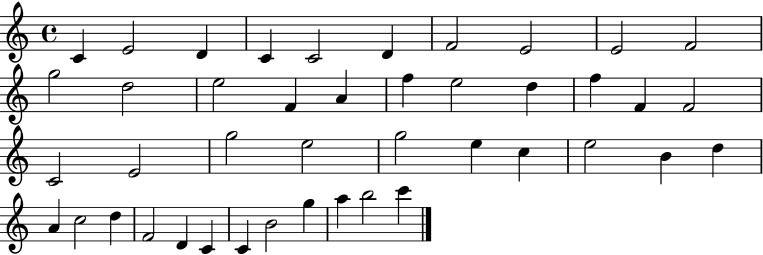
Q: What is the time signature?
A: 4/4